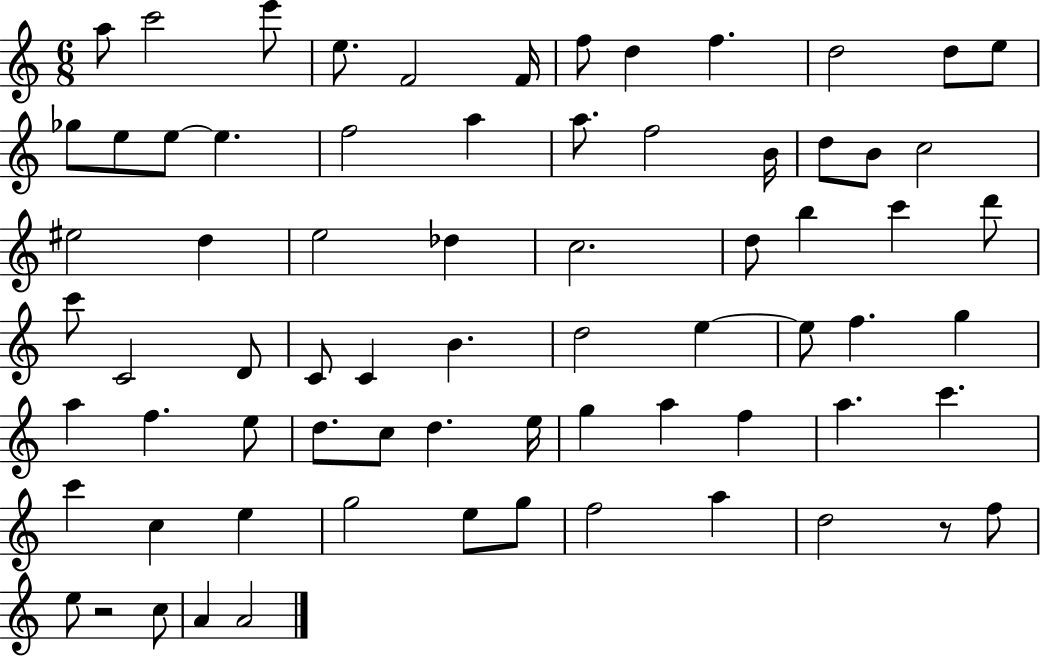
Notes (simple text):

A5/e C6/h E6/e E5/e. F4/h F4/s F5/e D5/q F5/q. D5/h D5/e E5/e Gb5/e E5/e E5/e E5/q. F5/h A5/q A5/e. F5/h B4/s D5/e B4/e C5/h E#5/h D5/q E5/h Db5/q C5/h. D5/e B5/q C6/q D6/e C6/e C4/h D4/e C4/e C4/q B4/q. D5/h E5/q E5/e F5/q. G5/q A5/q F5/q. E5/e D5/e. C5/e D5/q. E5/s G5/q A5/q F5/q A5/q. C6/q. C6/q C5/q E5/q G5/h E5/e G5/e F5/h A5/q D5/h R/e F5/e E5/e R/h C5/e A4/q A4/h